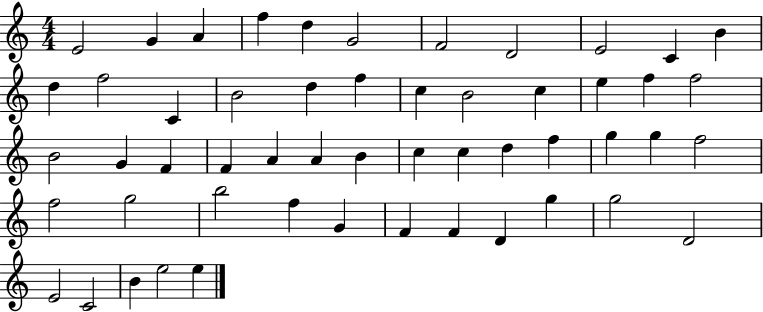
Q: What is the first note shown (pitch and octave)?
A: E4